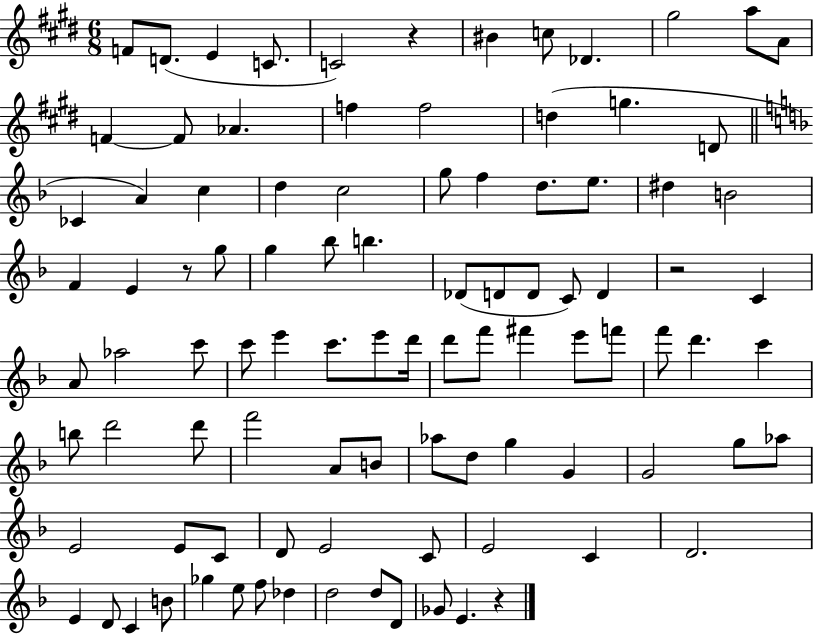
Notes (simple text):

F4/e D4/e. E4/q C4/e. C4/h R/q B#4/q C5/e Db4/q. G#5/h A5/e A4/e F4/q F4/e Ab4/q. F5/q F5/h D5/q G5/q. D4/e Cb4/q A4/q C5/q D5/q C5/h G5/e F5/q D5/e. E5/e. D#5/q B4/h F4/q E4/q R/e G5/e G5/q Bb5/e B5/q. Db4/e D4/e D4/e C4/e D4/q R/h C4/q A4/e Ab5/h C6/e C6/e E6/q C6/e. E6/e D6/s D6/e F6/e F#6/q E6/e F6/e F6/e D6/q. C6/q B5/e D6/h D6/e F6/h A4/e B4/e Ab5/e D5/e G5/q G4/q G4/h G5/e Ab5/e E4/h E4/e C4/e D4/e E4/h C4/e E4/h C4/q D4/h. E4/q D4/e C4/q B4/e Gb5/q E5/e F5/e Db5/q D5/h D5/e D4/e Gb4/e E4/q. R/q